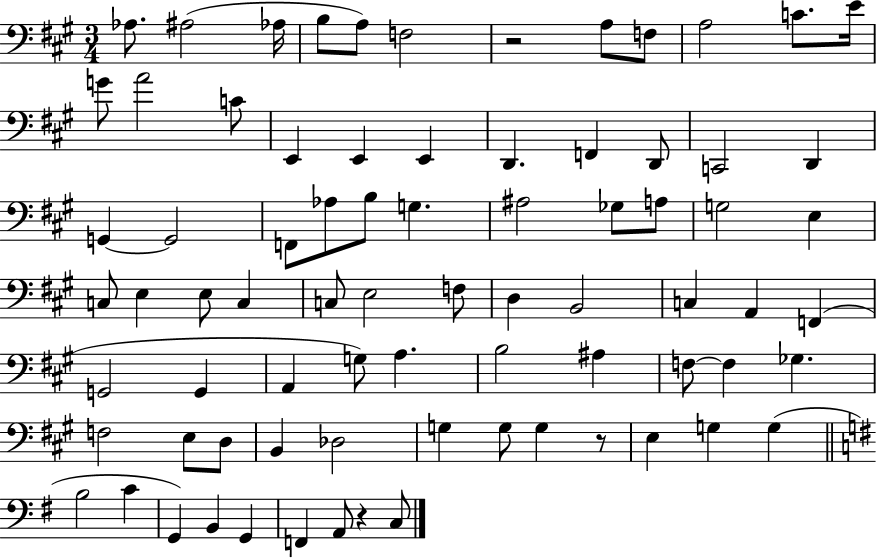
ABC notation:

X:1
T:
M:3/4
L:1/8
K:A clef=bass
_A,3/2 (^A,4 _A,/2 | B, A,) =F,4 | z4 A, =F, | A,4 =C3/2 E/2 |
=G A4 =C | E,,2 E,,2 E,,2 | D,,3 =F,,2 D,, | =C,,4 D,,2 |
=G,,2- =G,,4 | =F,, _A, B, =G,3 | ^A,4 _G, =A, | =G,4 E,2 |
=C, E,2 E, =C,2 | =C, E,4 =F, | D,2 B,,4 | =C,2 A,,2 (=F,,2 |
=G,,4 =G,,2 | A,,2 =G,) A,3 | B,4 ^A,2 | =F,- =F,2 _G,3 |
=F,4 E, D, | B,,2 _D,4 | =G,2 =G, =G,2 z | E,2 =G,2 (=G,2 ||
K:Em clef=bass
B,4 C2 | G,,2) B,,2 G,,2 | =F,,2 A,, z2 C, |]